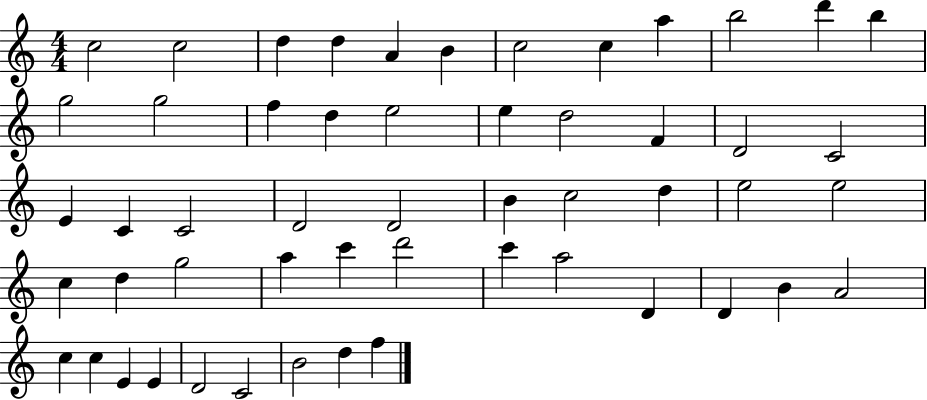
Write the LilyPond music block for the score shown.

{
  \clef treble
  \numericTimeSignature
  \time 4/4
  \key c \major
  c''2 c''2 | d''4 d''4 a'4 b'4 | c''2 c''4 a''4 | b''2 d'''4 b''4 | \break g''2 g''2 | f''4 d''4 e''2 | e''4 d''2 f'4 | d'2 c'2 | \break e'4 c'4 c'2 | d'2 d'2 | b'4 c''2 d''4 | e''2 e''2 | \break c''4 d''4 g''2 | a''4 c'''4 d'''2 | c'''4 a''2 d'4 | d'4 b'4 a'2 | \break c''4 c''4 e'4 e'4 | d'2 c'2 | b'2 d''4 f''4 | \bar "|."
}